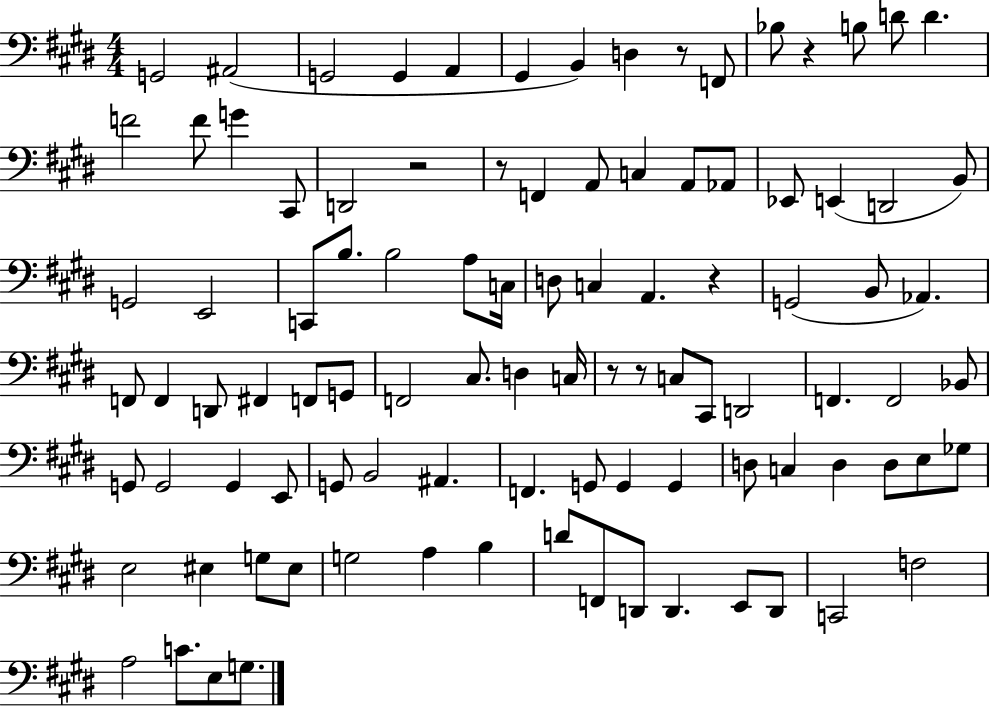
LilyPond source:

{
  \clef bass
  \numericTimeSignature
  \time 4/4
  \key e \major
  g,2 ais,2( | g,2 g,4 a,4 | gis,4 b,4) d4 r8 f,8 | bes8 r4 b8 d'8 d'4. | \break f'2 f'8 g'4 cis,8 | d,2 r2 | r8 f,4 a,8 c4 a,8 aes,8 | ees,8 e,4( d,2 b,8) | \break g,2 e,2 | c,8 b8. b2 a8 c16 | d8 c4 a,4. r4 | g,2( b,8 aes,4.) | \break f,8 f,4 d,8 fis,4 f,8 g,8 | f,2 cis8. d4 c16 | r8 r8 c8 cis,8 d,2 | f,4. f,2 bes,8 | \break g,8 g,2 g,4 e,8 | g,8 b,2 ais,4. | f,4. g,8 g,4 g,4 | d8 c4 d4 d8 e8 ges8 | \break e2 eis4 g8 eis8 | g2 a4 b4 | d'8 f,8 d,8 d,4. e,8 d,8 | c,2 f2 | \break a2 c'8. e8 g8. | \bar "|."
}